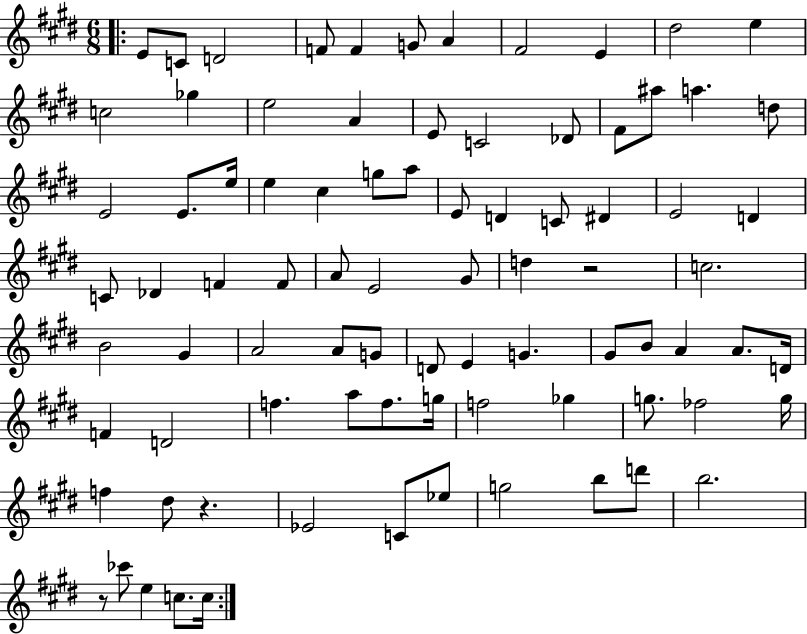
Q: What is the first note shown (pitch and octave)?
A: E4